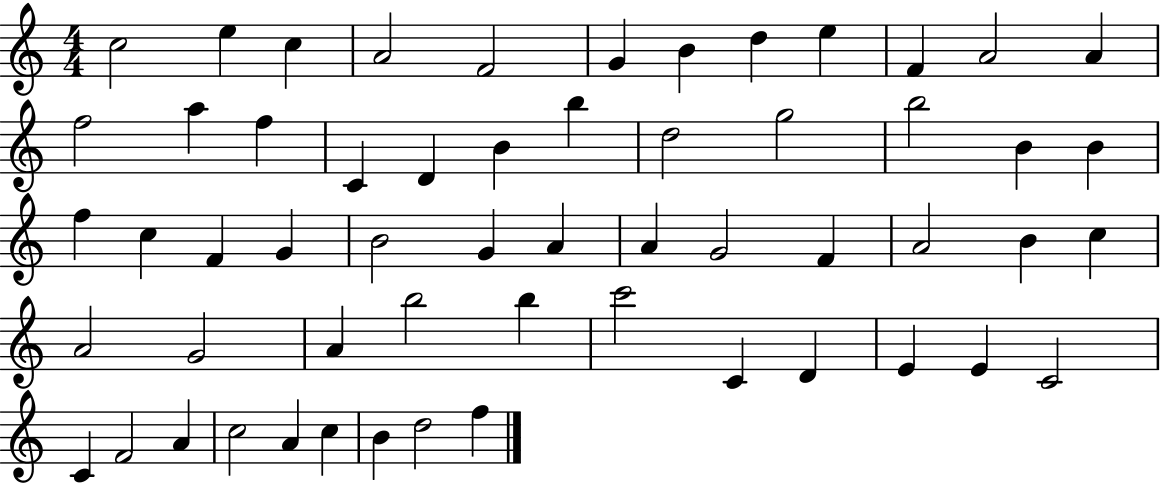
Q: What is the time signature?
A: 4/4